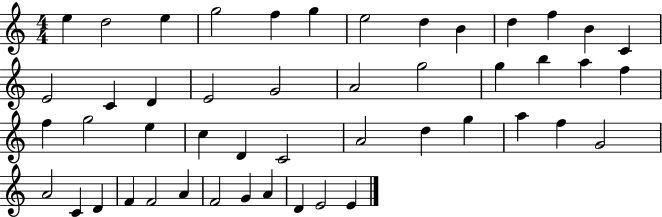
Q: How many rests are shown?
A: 0